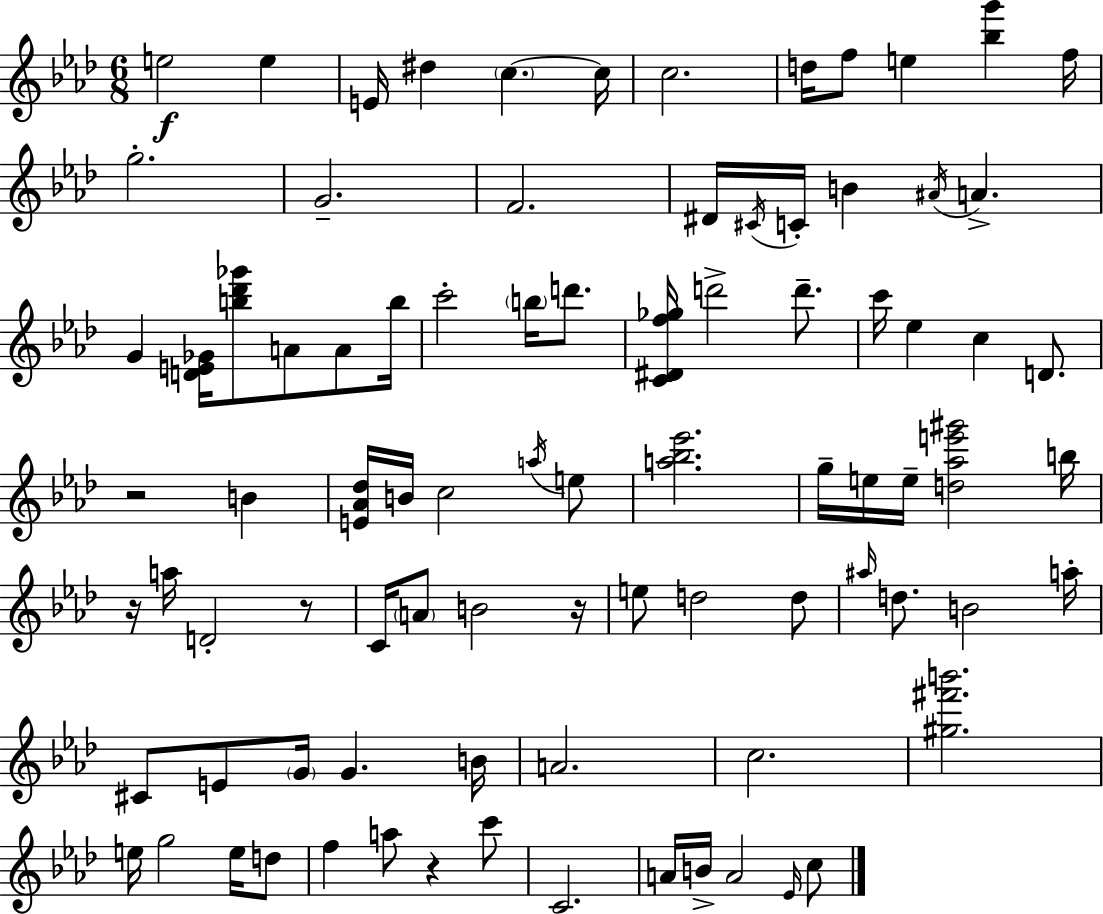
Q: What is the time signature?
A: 6/8